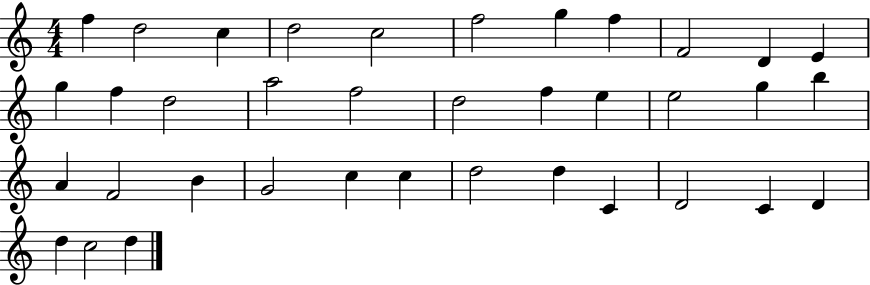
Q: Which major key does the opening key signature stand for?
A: C major